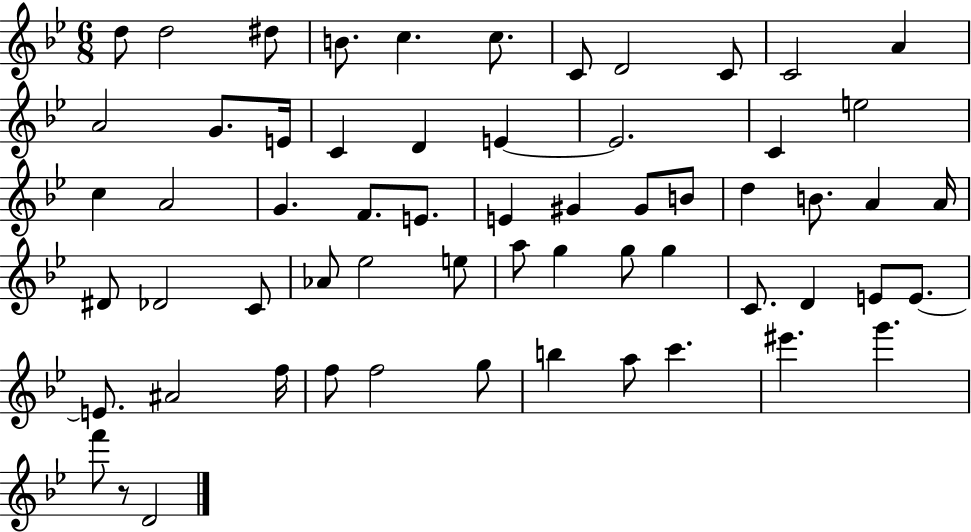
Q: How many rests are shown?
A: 1